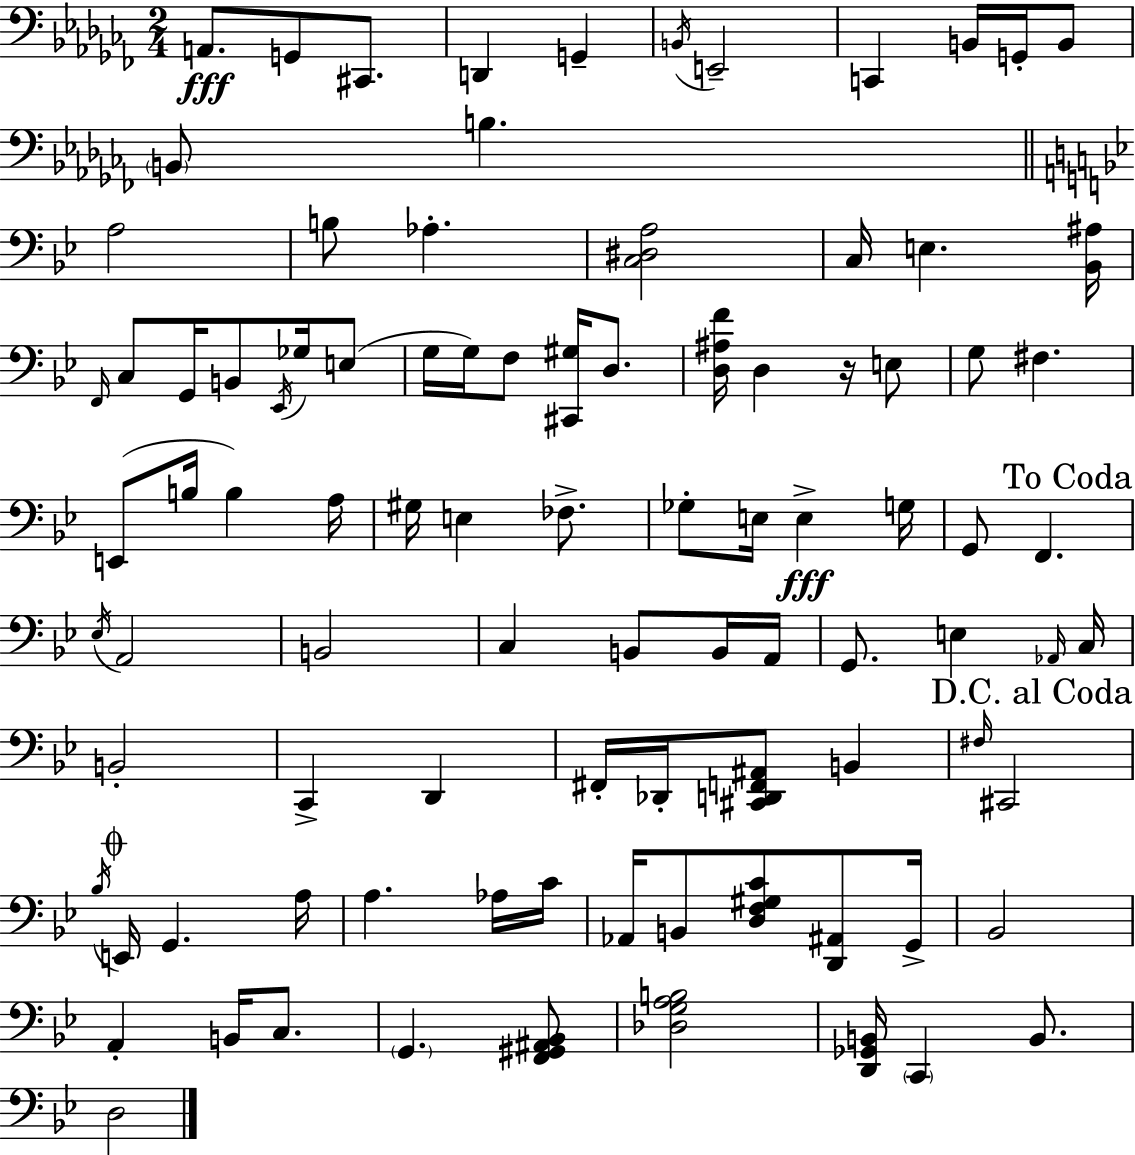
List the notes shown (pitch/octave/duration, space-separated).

A2/e. G2/e C#2/e. D2/q G2/q {B2/s} E2/h C2/q B2/s G2/s B2/e B2/e B3/q. A3/h B3/e Ab3/q. [C3,D#3,A3]/h C3/s E3/q. [Bb2,A#3]/s {F2/s} C3/e G2/s B2/e {Eb2/s} Gb3/s E3/e G3/s G3/s F3/e [C#2,G#3]/s D3/e. [D3,A#3,F4]/s D3/q R/s E3/e G3/e F#3/q. E2/e B3/s B3/q A3/s G#3/s E3/q Fb3/e. Gb3/e E3/s E3/q G3/s G2/e F2/q. {Eb3/s} A2/h B2/h C3/q B2/e B2/s A2/s G2/e. E3/q {Ab2/s} C3/s B2/h C2/q D2/q F#2/s Db2/s [C#2,D2,F2,A#2]/e B2/q {F#3/s} C#2/h {Bb3/s} E2/s G2/q. A3/s A3/q. Ab3/s C4/s Ab2/s B2/e [D3,F3,G#3,C4]/e [D2,A#2]/e G2/s Bb2/h A2/q B2/s C3/e. G2/q. [F2,G#2,A#2,Bb2]/e [Db3,G3,A3,B3]/h [D2,Gb2,B2]/s C2/q B2/e. D3/h